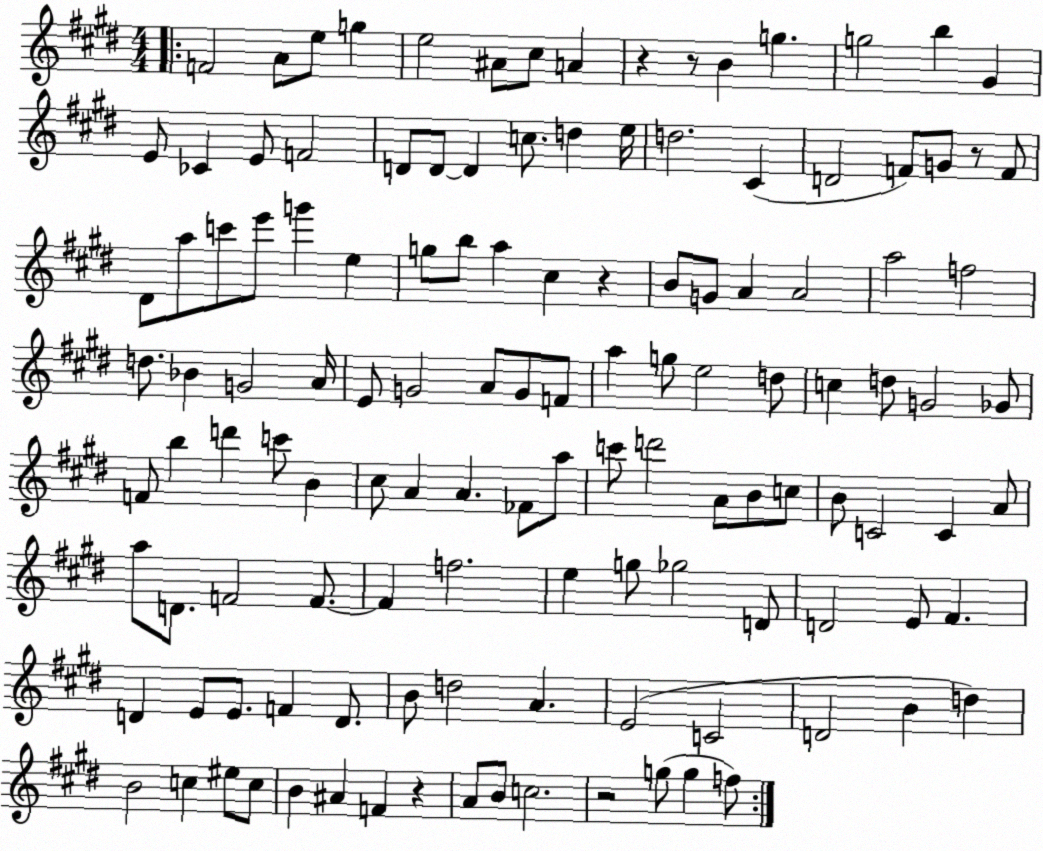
X:1
T:
M:4/4
L:1/8
K:E
|: =F4 A e =g2 | e4 ^A c =A2 | z2 z B2 =g3 | =g4 b2 ^G2 |
E _C2 E =F4 | =D =D- =D2 =c3/2 =d2 e/2 | =d6 (C2 | =D4 =F) =G z =F |
D a =c' e' =g'2 e2 | =g b a2 c2 z2 | B =G A2 A4 | a4 =f4 |
=d3/2 _B2 =G4 A/2 | E =G4 A =G =F | a2 =g e4 =d | =c2 =d =G4 _G |
=F b2 =d'2 =c' B2 | c A2 A3 _F a | =c' =d'4 A B =c | B =C4 =C2 A |
a =D3/2 =F4 =F3/2- | =F2 =f6 | e2 =g _g4 =D | =D4 E F3 |
=D2 E E3/2 =F2 =D3/2 | B =d4 A3 | (E4 =C4 | =D4 B2 =d2) |
B4 =c2 ^e =c | B2 ^A2 =F2 z2 | A B =c6 | z4 (=g =g2 =f) :|